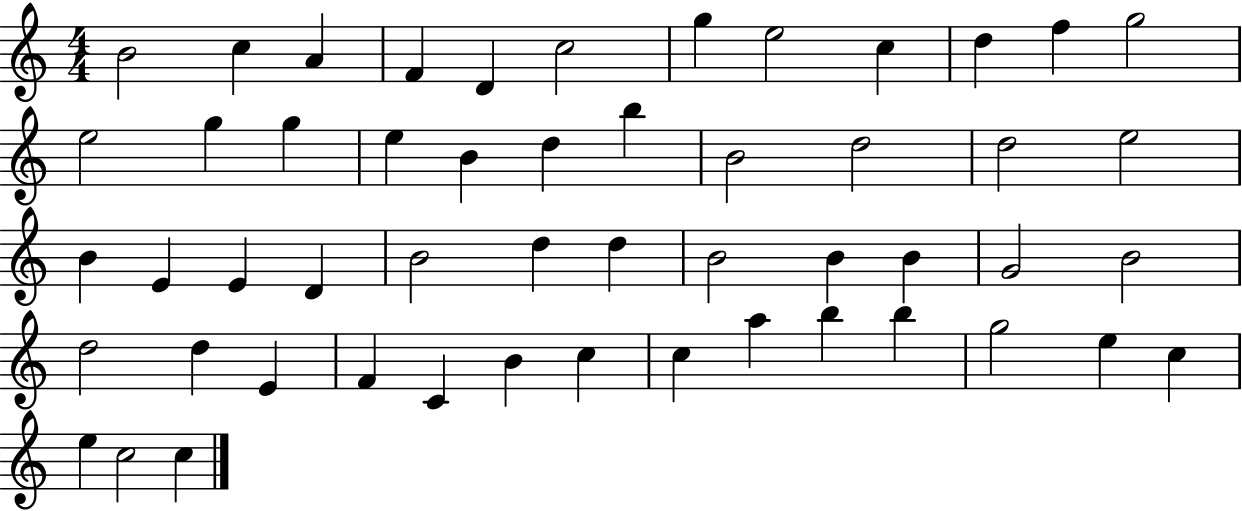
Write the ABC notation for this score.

X:1
T:
M:4/4
L:1/8
K:C
B4 c2 A2 | F2 D2 c4 | g2 e4 c2 | d2 f2 g4 |
e4 g2 g2 | e2 B2 d2 b2 | B4 d4 | d4 e4 |
B2 E2 E2 D2 | B4 d2 d2 | B4 B2 B2 | G4 B4 |
d4 d2 E2 | F2 C2 B2 c2 | c2 a2 b2 b2 | g4 e2 c2 |
e2 c4 c2 |]